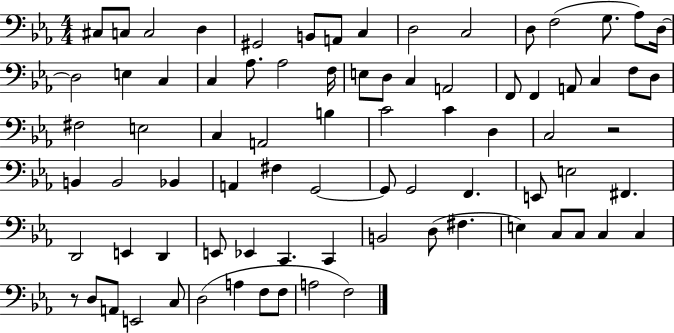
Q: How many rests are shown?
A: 2